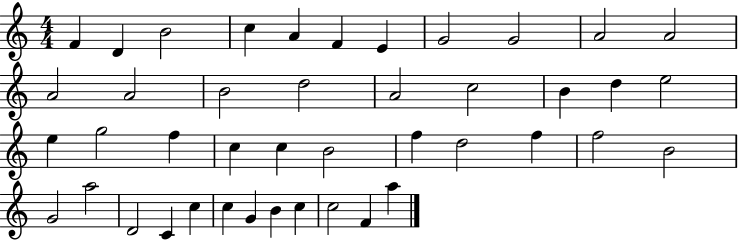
X:1
T:
M:4/4
L:1/8
K:C
F2 D2 B4 | c2 A2 F2 E2 | G4 G4 | A4 A4 |
A4 A4 | B4 d4 | A4 c4 | B2 d2 e4 |
e2 g4 f2 | c2 c2 B4 | f2 d4 f2 | f4 B4 |
G4 a4 | D4 C2 c2 | c2 G2 B2 c2 | c4 F2 a2 |]